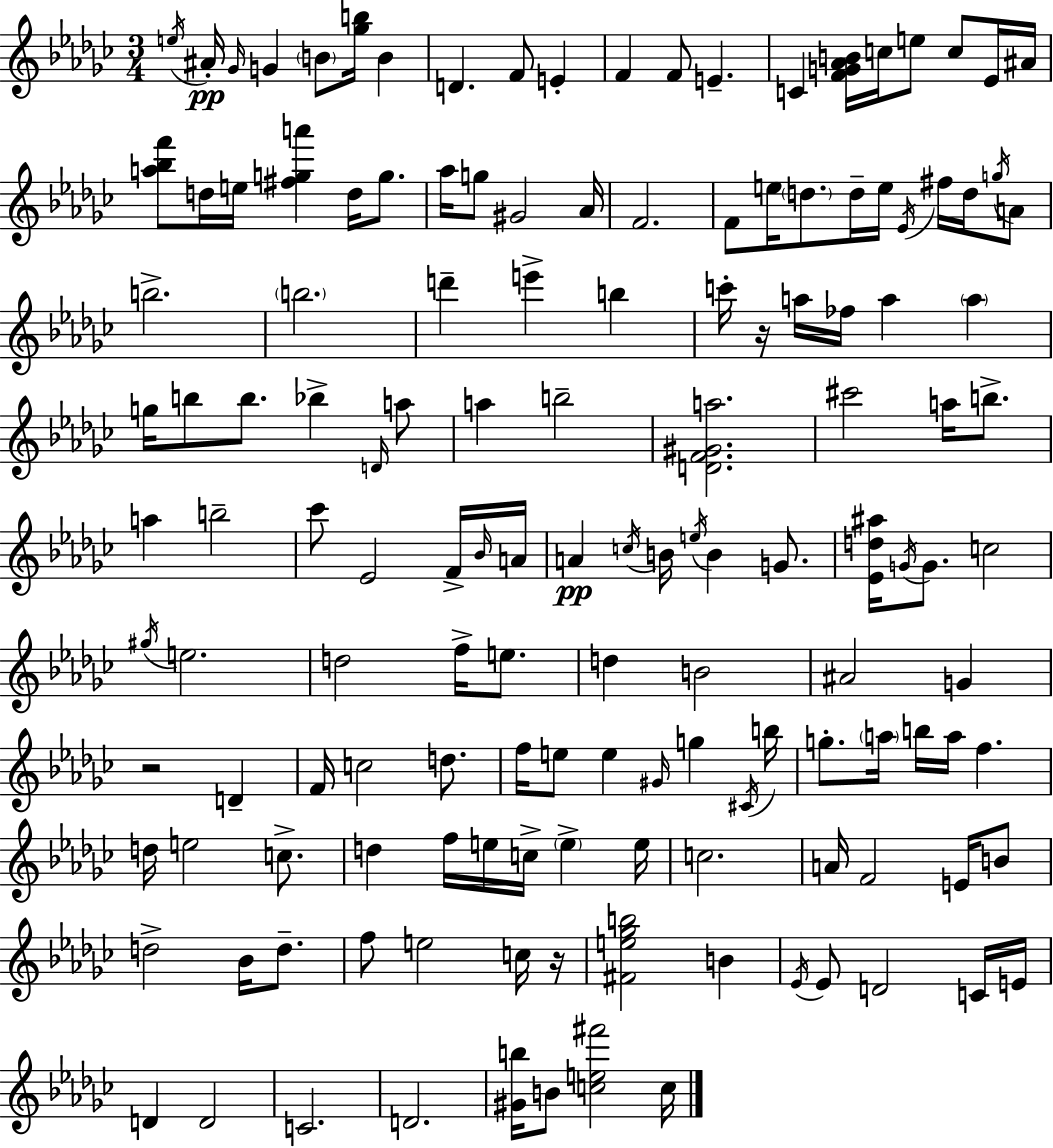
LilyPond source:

{
  \clef treble
  \numericTimeSignature
  \time 3/4
  \key ees \minor
  \acciaccatura { e''16 }\pp ais'16-. \grace { ges'16 } g'4 \parenthesize b'8 <ges'' b''>16 b'4 | d'4. f'8 e'4-. | f'4 f'8 e'4.-- | c'4 <f' g' aes' b'>16 c''16 e''8 c''8 ees'16 ais'16 | \break <a'' bes'' f'''>8 d''16 e''16 <fis'' g'' a'''>4 d''16 g''8. | aes''16 g''8 gis'2 aes'16 | f'2. | f'8 e''16 \parenthesize d''8. d''16-- e''16 \acciaccatura { ees'16 } fis''16 d''16 \acciaccatura { g''16 } a'8 | \break b''2.-> | \parenthesize b''2. | d'''4-- e'''4-> b''4 | c'''16-. r16 a''16 fes''16 a''4 \parenthesize a''4 | \break g''16 b''8 b''8. bes''4-> \grace { d'16 } a''8 | a''4 b''2-- | <d' f' gis' a''>2. | cis'''2 a''16 b''8.-> | \break a''4 b''2-- | ces'''8 ees'2 f'16-> \grace { bes'16 } a'16 | a'4\pp \acciaccatura { c''16 } b'16 \acciaccatura { e''16 } b'4 g'8. | <ees' d'' ais''>16 \acciaccatura { g'16 } g'8. c''2 | \break \acciaccatura { gis''16 } e''2. | d''2 f''16-> e''8. | d''4 b'2 | ais'2 g'4 | \break r2 d'4-- | f'16 c''2 d''8. | f''16 e''8 e''4 \grace { gis'16 } g''4 \acciaccatura { cis'16 } b''16 | g''8.-. \parenthesize a''16 b''16 a''16 f''4. | \break d''16 e''2 c''8.-> | d''4 f''16 e''16 c''16-> \parenthesize e''4-> e''16 | c''2. | a'16 f'2 e'16 b'8 | \break d''2-> bes'16 d''8.-- | f''8 e''2 c''16 r16 | <fis' e'' ges'' b''>2 b'4 | \acciaccatura { ees'16 } ees'8 d'2 c'16 e'16 | \break d'4 d'2 | c'2. | d'2. | <gis' b''>16 b'8 <c'' e'' fis'''>2 c''16 | \break \bar "|."
}